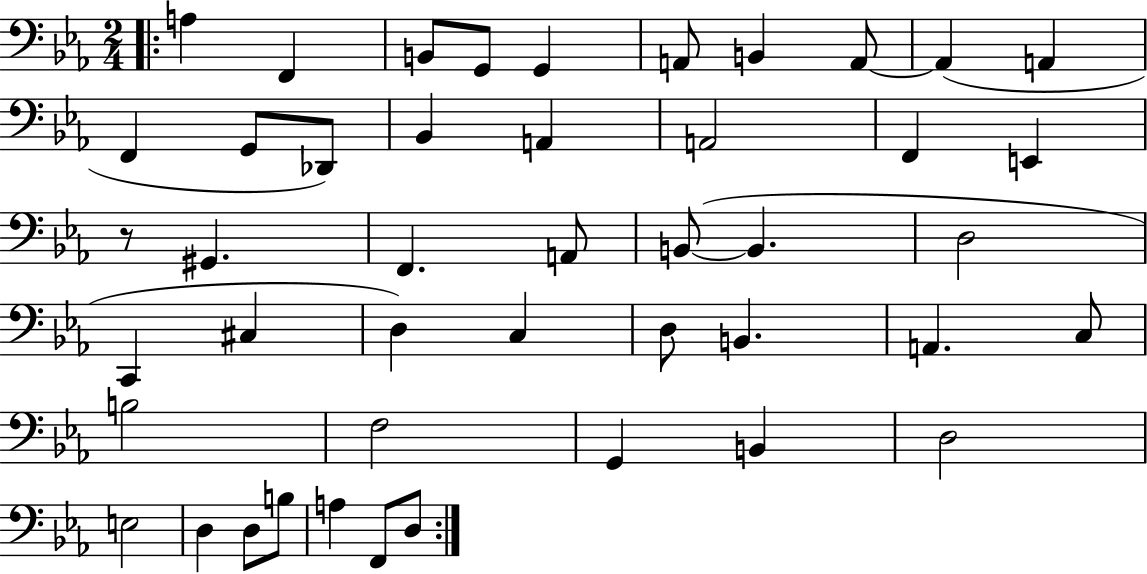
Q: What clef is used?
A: bass